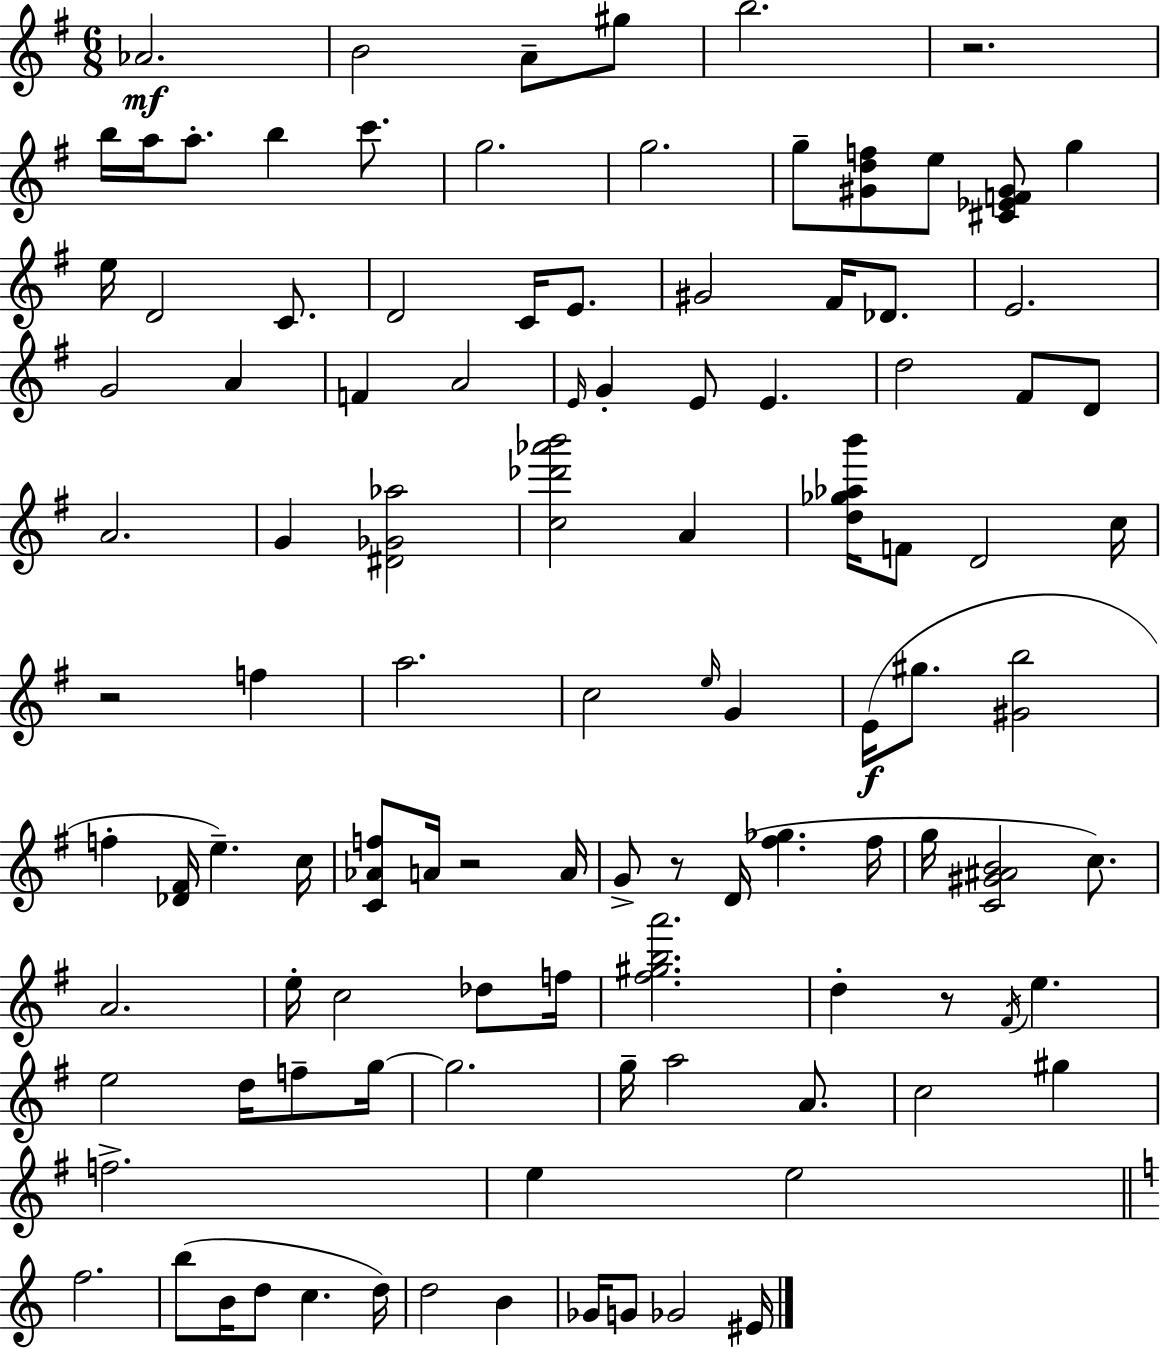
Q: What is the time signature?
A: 6/8